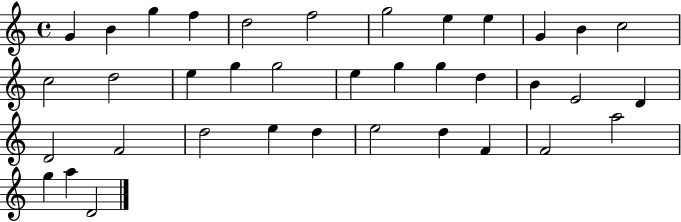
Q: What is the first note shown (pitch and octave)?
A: G4